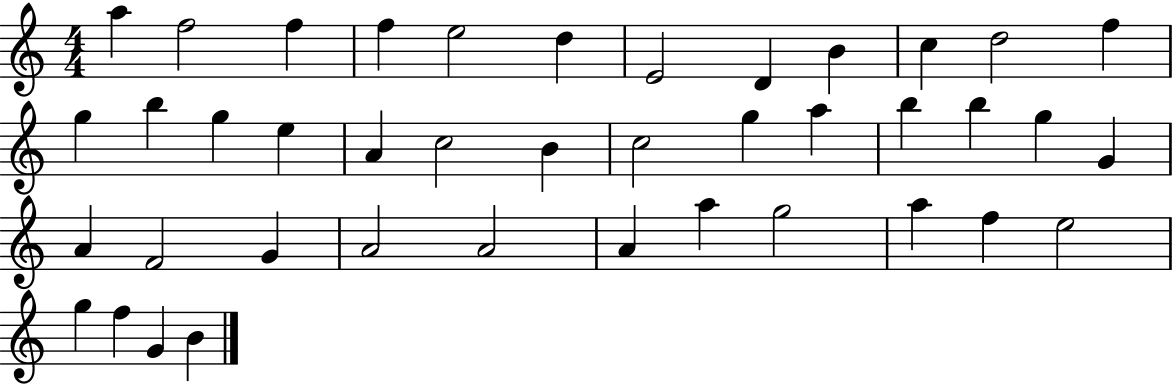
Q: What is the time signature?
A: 4/4